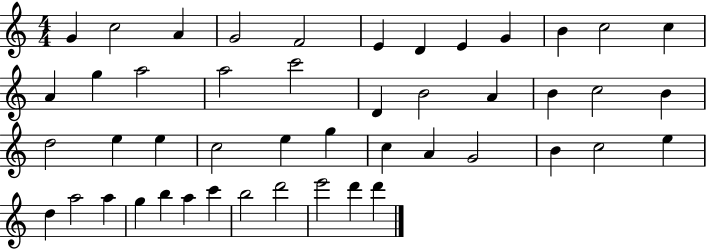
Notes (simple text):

G4/q C5/h A4/q G4/h F4/h E4/q D4/q E4/q G4/q B4/q C5/h C5/q A4/q G5/q A5/h A5/h C6/h D4/q B4/h A4/q B4/q C5/h B4/q D5/h E5/q E5/q C5/h E5/q G5/q C5/q A4/q G4/h B4/q C5/h E5/q D5/q A5/h A5/q G5/q B5/q A5/q C6/q B5/h D6/h E6/h D6/q D6/q